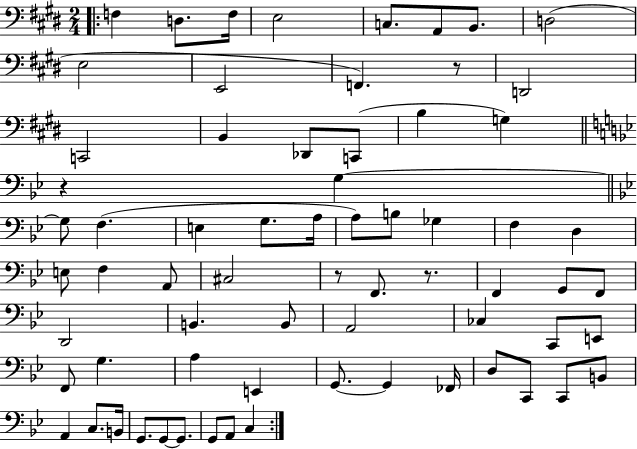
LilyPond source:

{
  \clef bass
  \numericTimeSignature
  \time 2/4
  \key e \major
  \repeat volta 2 { \bar ".|:" f4 d8. f16 | e2 | c8. a,8 b,8. | d2( | \break e2 | e,2 | f,4.) r8 | d,2 | \break c,2 | b,4 des,8 c,8( | b4 g4) | \bar "||" \break \key bes \major r4 g4~ | \bar "||" \break \key g \minor g8 f4.( | e4 g8. a16 | a8) b8 ges4 | f4 d4 | \break e8 f4 a,8 | cis2 | r8 f,8. r8. | f,4 g,8 f,8 | \break d,2 | b,4. b,8 | a,2 | ces4 c,8 e,8 | \break f,8 g4. | a4 e,4 | g,8.~ g,4 fes,16 | d8 c,8 c,8 b,8 | \break a,4 c8. b,16 | g,8. g,8~ g,8. | g,8 a,8 c4 | }
}